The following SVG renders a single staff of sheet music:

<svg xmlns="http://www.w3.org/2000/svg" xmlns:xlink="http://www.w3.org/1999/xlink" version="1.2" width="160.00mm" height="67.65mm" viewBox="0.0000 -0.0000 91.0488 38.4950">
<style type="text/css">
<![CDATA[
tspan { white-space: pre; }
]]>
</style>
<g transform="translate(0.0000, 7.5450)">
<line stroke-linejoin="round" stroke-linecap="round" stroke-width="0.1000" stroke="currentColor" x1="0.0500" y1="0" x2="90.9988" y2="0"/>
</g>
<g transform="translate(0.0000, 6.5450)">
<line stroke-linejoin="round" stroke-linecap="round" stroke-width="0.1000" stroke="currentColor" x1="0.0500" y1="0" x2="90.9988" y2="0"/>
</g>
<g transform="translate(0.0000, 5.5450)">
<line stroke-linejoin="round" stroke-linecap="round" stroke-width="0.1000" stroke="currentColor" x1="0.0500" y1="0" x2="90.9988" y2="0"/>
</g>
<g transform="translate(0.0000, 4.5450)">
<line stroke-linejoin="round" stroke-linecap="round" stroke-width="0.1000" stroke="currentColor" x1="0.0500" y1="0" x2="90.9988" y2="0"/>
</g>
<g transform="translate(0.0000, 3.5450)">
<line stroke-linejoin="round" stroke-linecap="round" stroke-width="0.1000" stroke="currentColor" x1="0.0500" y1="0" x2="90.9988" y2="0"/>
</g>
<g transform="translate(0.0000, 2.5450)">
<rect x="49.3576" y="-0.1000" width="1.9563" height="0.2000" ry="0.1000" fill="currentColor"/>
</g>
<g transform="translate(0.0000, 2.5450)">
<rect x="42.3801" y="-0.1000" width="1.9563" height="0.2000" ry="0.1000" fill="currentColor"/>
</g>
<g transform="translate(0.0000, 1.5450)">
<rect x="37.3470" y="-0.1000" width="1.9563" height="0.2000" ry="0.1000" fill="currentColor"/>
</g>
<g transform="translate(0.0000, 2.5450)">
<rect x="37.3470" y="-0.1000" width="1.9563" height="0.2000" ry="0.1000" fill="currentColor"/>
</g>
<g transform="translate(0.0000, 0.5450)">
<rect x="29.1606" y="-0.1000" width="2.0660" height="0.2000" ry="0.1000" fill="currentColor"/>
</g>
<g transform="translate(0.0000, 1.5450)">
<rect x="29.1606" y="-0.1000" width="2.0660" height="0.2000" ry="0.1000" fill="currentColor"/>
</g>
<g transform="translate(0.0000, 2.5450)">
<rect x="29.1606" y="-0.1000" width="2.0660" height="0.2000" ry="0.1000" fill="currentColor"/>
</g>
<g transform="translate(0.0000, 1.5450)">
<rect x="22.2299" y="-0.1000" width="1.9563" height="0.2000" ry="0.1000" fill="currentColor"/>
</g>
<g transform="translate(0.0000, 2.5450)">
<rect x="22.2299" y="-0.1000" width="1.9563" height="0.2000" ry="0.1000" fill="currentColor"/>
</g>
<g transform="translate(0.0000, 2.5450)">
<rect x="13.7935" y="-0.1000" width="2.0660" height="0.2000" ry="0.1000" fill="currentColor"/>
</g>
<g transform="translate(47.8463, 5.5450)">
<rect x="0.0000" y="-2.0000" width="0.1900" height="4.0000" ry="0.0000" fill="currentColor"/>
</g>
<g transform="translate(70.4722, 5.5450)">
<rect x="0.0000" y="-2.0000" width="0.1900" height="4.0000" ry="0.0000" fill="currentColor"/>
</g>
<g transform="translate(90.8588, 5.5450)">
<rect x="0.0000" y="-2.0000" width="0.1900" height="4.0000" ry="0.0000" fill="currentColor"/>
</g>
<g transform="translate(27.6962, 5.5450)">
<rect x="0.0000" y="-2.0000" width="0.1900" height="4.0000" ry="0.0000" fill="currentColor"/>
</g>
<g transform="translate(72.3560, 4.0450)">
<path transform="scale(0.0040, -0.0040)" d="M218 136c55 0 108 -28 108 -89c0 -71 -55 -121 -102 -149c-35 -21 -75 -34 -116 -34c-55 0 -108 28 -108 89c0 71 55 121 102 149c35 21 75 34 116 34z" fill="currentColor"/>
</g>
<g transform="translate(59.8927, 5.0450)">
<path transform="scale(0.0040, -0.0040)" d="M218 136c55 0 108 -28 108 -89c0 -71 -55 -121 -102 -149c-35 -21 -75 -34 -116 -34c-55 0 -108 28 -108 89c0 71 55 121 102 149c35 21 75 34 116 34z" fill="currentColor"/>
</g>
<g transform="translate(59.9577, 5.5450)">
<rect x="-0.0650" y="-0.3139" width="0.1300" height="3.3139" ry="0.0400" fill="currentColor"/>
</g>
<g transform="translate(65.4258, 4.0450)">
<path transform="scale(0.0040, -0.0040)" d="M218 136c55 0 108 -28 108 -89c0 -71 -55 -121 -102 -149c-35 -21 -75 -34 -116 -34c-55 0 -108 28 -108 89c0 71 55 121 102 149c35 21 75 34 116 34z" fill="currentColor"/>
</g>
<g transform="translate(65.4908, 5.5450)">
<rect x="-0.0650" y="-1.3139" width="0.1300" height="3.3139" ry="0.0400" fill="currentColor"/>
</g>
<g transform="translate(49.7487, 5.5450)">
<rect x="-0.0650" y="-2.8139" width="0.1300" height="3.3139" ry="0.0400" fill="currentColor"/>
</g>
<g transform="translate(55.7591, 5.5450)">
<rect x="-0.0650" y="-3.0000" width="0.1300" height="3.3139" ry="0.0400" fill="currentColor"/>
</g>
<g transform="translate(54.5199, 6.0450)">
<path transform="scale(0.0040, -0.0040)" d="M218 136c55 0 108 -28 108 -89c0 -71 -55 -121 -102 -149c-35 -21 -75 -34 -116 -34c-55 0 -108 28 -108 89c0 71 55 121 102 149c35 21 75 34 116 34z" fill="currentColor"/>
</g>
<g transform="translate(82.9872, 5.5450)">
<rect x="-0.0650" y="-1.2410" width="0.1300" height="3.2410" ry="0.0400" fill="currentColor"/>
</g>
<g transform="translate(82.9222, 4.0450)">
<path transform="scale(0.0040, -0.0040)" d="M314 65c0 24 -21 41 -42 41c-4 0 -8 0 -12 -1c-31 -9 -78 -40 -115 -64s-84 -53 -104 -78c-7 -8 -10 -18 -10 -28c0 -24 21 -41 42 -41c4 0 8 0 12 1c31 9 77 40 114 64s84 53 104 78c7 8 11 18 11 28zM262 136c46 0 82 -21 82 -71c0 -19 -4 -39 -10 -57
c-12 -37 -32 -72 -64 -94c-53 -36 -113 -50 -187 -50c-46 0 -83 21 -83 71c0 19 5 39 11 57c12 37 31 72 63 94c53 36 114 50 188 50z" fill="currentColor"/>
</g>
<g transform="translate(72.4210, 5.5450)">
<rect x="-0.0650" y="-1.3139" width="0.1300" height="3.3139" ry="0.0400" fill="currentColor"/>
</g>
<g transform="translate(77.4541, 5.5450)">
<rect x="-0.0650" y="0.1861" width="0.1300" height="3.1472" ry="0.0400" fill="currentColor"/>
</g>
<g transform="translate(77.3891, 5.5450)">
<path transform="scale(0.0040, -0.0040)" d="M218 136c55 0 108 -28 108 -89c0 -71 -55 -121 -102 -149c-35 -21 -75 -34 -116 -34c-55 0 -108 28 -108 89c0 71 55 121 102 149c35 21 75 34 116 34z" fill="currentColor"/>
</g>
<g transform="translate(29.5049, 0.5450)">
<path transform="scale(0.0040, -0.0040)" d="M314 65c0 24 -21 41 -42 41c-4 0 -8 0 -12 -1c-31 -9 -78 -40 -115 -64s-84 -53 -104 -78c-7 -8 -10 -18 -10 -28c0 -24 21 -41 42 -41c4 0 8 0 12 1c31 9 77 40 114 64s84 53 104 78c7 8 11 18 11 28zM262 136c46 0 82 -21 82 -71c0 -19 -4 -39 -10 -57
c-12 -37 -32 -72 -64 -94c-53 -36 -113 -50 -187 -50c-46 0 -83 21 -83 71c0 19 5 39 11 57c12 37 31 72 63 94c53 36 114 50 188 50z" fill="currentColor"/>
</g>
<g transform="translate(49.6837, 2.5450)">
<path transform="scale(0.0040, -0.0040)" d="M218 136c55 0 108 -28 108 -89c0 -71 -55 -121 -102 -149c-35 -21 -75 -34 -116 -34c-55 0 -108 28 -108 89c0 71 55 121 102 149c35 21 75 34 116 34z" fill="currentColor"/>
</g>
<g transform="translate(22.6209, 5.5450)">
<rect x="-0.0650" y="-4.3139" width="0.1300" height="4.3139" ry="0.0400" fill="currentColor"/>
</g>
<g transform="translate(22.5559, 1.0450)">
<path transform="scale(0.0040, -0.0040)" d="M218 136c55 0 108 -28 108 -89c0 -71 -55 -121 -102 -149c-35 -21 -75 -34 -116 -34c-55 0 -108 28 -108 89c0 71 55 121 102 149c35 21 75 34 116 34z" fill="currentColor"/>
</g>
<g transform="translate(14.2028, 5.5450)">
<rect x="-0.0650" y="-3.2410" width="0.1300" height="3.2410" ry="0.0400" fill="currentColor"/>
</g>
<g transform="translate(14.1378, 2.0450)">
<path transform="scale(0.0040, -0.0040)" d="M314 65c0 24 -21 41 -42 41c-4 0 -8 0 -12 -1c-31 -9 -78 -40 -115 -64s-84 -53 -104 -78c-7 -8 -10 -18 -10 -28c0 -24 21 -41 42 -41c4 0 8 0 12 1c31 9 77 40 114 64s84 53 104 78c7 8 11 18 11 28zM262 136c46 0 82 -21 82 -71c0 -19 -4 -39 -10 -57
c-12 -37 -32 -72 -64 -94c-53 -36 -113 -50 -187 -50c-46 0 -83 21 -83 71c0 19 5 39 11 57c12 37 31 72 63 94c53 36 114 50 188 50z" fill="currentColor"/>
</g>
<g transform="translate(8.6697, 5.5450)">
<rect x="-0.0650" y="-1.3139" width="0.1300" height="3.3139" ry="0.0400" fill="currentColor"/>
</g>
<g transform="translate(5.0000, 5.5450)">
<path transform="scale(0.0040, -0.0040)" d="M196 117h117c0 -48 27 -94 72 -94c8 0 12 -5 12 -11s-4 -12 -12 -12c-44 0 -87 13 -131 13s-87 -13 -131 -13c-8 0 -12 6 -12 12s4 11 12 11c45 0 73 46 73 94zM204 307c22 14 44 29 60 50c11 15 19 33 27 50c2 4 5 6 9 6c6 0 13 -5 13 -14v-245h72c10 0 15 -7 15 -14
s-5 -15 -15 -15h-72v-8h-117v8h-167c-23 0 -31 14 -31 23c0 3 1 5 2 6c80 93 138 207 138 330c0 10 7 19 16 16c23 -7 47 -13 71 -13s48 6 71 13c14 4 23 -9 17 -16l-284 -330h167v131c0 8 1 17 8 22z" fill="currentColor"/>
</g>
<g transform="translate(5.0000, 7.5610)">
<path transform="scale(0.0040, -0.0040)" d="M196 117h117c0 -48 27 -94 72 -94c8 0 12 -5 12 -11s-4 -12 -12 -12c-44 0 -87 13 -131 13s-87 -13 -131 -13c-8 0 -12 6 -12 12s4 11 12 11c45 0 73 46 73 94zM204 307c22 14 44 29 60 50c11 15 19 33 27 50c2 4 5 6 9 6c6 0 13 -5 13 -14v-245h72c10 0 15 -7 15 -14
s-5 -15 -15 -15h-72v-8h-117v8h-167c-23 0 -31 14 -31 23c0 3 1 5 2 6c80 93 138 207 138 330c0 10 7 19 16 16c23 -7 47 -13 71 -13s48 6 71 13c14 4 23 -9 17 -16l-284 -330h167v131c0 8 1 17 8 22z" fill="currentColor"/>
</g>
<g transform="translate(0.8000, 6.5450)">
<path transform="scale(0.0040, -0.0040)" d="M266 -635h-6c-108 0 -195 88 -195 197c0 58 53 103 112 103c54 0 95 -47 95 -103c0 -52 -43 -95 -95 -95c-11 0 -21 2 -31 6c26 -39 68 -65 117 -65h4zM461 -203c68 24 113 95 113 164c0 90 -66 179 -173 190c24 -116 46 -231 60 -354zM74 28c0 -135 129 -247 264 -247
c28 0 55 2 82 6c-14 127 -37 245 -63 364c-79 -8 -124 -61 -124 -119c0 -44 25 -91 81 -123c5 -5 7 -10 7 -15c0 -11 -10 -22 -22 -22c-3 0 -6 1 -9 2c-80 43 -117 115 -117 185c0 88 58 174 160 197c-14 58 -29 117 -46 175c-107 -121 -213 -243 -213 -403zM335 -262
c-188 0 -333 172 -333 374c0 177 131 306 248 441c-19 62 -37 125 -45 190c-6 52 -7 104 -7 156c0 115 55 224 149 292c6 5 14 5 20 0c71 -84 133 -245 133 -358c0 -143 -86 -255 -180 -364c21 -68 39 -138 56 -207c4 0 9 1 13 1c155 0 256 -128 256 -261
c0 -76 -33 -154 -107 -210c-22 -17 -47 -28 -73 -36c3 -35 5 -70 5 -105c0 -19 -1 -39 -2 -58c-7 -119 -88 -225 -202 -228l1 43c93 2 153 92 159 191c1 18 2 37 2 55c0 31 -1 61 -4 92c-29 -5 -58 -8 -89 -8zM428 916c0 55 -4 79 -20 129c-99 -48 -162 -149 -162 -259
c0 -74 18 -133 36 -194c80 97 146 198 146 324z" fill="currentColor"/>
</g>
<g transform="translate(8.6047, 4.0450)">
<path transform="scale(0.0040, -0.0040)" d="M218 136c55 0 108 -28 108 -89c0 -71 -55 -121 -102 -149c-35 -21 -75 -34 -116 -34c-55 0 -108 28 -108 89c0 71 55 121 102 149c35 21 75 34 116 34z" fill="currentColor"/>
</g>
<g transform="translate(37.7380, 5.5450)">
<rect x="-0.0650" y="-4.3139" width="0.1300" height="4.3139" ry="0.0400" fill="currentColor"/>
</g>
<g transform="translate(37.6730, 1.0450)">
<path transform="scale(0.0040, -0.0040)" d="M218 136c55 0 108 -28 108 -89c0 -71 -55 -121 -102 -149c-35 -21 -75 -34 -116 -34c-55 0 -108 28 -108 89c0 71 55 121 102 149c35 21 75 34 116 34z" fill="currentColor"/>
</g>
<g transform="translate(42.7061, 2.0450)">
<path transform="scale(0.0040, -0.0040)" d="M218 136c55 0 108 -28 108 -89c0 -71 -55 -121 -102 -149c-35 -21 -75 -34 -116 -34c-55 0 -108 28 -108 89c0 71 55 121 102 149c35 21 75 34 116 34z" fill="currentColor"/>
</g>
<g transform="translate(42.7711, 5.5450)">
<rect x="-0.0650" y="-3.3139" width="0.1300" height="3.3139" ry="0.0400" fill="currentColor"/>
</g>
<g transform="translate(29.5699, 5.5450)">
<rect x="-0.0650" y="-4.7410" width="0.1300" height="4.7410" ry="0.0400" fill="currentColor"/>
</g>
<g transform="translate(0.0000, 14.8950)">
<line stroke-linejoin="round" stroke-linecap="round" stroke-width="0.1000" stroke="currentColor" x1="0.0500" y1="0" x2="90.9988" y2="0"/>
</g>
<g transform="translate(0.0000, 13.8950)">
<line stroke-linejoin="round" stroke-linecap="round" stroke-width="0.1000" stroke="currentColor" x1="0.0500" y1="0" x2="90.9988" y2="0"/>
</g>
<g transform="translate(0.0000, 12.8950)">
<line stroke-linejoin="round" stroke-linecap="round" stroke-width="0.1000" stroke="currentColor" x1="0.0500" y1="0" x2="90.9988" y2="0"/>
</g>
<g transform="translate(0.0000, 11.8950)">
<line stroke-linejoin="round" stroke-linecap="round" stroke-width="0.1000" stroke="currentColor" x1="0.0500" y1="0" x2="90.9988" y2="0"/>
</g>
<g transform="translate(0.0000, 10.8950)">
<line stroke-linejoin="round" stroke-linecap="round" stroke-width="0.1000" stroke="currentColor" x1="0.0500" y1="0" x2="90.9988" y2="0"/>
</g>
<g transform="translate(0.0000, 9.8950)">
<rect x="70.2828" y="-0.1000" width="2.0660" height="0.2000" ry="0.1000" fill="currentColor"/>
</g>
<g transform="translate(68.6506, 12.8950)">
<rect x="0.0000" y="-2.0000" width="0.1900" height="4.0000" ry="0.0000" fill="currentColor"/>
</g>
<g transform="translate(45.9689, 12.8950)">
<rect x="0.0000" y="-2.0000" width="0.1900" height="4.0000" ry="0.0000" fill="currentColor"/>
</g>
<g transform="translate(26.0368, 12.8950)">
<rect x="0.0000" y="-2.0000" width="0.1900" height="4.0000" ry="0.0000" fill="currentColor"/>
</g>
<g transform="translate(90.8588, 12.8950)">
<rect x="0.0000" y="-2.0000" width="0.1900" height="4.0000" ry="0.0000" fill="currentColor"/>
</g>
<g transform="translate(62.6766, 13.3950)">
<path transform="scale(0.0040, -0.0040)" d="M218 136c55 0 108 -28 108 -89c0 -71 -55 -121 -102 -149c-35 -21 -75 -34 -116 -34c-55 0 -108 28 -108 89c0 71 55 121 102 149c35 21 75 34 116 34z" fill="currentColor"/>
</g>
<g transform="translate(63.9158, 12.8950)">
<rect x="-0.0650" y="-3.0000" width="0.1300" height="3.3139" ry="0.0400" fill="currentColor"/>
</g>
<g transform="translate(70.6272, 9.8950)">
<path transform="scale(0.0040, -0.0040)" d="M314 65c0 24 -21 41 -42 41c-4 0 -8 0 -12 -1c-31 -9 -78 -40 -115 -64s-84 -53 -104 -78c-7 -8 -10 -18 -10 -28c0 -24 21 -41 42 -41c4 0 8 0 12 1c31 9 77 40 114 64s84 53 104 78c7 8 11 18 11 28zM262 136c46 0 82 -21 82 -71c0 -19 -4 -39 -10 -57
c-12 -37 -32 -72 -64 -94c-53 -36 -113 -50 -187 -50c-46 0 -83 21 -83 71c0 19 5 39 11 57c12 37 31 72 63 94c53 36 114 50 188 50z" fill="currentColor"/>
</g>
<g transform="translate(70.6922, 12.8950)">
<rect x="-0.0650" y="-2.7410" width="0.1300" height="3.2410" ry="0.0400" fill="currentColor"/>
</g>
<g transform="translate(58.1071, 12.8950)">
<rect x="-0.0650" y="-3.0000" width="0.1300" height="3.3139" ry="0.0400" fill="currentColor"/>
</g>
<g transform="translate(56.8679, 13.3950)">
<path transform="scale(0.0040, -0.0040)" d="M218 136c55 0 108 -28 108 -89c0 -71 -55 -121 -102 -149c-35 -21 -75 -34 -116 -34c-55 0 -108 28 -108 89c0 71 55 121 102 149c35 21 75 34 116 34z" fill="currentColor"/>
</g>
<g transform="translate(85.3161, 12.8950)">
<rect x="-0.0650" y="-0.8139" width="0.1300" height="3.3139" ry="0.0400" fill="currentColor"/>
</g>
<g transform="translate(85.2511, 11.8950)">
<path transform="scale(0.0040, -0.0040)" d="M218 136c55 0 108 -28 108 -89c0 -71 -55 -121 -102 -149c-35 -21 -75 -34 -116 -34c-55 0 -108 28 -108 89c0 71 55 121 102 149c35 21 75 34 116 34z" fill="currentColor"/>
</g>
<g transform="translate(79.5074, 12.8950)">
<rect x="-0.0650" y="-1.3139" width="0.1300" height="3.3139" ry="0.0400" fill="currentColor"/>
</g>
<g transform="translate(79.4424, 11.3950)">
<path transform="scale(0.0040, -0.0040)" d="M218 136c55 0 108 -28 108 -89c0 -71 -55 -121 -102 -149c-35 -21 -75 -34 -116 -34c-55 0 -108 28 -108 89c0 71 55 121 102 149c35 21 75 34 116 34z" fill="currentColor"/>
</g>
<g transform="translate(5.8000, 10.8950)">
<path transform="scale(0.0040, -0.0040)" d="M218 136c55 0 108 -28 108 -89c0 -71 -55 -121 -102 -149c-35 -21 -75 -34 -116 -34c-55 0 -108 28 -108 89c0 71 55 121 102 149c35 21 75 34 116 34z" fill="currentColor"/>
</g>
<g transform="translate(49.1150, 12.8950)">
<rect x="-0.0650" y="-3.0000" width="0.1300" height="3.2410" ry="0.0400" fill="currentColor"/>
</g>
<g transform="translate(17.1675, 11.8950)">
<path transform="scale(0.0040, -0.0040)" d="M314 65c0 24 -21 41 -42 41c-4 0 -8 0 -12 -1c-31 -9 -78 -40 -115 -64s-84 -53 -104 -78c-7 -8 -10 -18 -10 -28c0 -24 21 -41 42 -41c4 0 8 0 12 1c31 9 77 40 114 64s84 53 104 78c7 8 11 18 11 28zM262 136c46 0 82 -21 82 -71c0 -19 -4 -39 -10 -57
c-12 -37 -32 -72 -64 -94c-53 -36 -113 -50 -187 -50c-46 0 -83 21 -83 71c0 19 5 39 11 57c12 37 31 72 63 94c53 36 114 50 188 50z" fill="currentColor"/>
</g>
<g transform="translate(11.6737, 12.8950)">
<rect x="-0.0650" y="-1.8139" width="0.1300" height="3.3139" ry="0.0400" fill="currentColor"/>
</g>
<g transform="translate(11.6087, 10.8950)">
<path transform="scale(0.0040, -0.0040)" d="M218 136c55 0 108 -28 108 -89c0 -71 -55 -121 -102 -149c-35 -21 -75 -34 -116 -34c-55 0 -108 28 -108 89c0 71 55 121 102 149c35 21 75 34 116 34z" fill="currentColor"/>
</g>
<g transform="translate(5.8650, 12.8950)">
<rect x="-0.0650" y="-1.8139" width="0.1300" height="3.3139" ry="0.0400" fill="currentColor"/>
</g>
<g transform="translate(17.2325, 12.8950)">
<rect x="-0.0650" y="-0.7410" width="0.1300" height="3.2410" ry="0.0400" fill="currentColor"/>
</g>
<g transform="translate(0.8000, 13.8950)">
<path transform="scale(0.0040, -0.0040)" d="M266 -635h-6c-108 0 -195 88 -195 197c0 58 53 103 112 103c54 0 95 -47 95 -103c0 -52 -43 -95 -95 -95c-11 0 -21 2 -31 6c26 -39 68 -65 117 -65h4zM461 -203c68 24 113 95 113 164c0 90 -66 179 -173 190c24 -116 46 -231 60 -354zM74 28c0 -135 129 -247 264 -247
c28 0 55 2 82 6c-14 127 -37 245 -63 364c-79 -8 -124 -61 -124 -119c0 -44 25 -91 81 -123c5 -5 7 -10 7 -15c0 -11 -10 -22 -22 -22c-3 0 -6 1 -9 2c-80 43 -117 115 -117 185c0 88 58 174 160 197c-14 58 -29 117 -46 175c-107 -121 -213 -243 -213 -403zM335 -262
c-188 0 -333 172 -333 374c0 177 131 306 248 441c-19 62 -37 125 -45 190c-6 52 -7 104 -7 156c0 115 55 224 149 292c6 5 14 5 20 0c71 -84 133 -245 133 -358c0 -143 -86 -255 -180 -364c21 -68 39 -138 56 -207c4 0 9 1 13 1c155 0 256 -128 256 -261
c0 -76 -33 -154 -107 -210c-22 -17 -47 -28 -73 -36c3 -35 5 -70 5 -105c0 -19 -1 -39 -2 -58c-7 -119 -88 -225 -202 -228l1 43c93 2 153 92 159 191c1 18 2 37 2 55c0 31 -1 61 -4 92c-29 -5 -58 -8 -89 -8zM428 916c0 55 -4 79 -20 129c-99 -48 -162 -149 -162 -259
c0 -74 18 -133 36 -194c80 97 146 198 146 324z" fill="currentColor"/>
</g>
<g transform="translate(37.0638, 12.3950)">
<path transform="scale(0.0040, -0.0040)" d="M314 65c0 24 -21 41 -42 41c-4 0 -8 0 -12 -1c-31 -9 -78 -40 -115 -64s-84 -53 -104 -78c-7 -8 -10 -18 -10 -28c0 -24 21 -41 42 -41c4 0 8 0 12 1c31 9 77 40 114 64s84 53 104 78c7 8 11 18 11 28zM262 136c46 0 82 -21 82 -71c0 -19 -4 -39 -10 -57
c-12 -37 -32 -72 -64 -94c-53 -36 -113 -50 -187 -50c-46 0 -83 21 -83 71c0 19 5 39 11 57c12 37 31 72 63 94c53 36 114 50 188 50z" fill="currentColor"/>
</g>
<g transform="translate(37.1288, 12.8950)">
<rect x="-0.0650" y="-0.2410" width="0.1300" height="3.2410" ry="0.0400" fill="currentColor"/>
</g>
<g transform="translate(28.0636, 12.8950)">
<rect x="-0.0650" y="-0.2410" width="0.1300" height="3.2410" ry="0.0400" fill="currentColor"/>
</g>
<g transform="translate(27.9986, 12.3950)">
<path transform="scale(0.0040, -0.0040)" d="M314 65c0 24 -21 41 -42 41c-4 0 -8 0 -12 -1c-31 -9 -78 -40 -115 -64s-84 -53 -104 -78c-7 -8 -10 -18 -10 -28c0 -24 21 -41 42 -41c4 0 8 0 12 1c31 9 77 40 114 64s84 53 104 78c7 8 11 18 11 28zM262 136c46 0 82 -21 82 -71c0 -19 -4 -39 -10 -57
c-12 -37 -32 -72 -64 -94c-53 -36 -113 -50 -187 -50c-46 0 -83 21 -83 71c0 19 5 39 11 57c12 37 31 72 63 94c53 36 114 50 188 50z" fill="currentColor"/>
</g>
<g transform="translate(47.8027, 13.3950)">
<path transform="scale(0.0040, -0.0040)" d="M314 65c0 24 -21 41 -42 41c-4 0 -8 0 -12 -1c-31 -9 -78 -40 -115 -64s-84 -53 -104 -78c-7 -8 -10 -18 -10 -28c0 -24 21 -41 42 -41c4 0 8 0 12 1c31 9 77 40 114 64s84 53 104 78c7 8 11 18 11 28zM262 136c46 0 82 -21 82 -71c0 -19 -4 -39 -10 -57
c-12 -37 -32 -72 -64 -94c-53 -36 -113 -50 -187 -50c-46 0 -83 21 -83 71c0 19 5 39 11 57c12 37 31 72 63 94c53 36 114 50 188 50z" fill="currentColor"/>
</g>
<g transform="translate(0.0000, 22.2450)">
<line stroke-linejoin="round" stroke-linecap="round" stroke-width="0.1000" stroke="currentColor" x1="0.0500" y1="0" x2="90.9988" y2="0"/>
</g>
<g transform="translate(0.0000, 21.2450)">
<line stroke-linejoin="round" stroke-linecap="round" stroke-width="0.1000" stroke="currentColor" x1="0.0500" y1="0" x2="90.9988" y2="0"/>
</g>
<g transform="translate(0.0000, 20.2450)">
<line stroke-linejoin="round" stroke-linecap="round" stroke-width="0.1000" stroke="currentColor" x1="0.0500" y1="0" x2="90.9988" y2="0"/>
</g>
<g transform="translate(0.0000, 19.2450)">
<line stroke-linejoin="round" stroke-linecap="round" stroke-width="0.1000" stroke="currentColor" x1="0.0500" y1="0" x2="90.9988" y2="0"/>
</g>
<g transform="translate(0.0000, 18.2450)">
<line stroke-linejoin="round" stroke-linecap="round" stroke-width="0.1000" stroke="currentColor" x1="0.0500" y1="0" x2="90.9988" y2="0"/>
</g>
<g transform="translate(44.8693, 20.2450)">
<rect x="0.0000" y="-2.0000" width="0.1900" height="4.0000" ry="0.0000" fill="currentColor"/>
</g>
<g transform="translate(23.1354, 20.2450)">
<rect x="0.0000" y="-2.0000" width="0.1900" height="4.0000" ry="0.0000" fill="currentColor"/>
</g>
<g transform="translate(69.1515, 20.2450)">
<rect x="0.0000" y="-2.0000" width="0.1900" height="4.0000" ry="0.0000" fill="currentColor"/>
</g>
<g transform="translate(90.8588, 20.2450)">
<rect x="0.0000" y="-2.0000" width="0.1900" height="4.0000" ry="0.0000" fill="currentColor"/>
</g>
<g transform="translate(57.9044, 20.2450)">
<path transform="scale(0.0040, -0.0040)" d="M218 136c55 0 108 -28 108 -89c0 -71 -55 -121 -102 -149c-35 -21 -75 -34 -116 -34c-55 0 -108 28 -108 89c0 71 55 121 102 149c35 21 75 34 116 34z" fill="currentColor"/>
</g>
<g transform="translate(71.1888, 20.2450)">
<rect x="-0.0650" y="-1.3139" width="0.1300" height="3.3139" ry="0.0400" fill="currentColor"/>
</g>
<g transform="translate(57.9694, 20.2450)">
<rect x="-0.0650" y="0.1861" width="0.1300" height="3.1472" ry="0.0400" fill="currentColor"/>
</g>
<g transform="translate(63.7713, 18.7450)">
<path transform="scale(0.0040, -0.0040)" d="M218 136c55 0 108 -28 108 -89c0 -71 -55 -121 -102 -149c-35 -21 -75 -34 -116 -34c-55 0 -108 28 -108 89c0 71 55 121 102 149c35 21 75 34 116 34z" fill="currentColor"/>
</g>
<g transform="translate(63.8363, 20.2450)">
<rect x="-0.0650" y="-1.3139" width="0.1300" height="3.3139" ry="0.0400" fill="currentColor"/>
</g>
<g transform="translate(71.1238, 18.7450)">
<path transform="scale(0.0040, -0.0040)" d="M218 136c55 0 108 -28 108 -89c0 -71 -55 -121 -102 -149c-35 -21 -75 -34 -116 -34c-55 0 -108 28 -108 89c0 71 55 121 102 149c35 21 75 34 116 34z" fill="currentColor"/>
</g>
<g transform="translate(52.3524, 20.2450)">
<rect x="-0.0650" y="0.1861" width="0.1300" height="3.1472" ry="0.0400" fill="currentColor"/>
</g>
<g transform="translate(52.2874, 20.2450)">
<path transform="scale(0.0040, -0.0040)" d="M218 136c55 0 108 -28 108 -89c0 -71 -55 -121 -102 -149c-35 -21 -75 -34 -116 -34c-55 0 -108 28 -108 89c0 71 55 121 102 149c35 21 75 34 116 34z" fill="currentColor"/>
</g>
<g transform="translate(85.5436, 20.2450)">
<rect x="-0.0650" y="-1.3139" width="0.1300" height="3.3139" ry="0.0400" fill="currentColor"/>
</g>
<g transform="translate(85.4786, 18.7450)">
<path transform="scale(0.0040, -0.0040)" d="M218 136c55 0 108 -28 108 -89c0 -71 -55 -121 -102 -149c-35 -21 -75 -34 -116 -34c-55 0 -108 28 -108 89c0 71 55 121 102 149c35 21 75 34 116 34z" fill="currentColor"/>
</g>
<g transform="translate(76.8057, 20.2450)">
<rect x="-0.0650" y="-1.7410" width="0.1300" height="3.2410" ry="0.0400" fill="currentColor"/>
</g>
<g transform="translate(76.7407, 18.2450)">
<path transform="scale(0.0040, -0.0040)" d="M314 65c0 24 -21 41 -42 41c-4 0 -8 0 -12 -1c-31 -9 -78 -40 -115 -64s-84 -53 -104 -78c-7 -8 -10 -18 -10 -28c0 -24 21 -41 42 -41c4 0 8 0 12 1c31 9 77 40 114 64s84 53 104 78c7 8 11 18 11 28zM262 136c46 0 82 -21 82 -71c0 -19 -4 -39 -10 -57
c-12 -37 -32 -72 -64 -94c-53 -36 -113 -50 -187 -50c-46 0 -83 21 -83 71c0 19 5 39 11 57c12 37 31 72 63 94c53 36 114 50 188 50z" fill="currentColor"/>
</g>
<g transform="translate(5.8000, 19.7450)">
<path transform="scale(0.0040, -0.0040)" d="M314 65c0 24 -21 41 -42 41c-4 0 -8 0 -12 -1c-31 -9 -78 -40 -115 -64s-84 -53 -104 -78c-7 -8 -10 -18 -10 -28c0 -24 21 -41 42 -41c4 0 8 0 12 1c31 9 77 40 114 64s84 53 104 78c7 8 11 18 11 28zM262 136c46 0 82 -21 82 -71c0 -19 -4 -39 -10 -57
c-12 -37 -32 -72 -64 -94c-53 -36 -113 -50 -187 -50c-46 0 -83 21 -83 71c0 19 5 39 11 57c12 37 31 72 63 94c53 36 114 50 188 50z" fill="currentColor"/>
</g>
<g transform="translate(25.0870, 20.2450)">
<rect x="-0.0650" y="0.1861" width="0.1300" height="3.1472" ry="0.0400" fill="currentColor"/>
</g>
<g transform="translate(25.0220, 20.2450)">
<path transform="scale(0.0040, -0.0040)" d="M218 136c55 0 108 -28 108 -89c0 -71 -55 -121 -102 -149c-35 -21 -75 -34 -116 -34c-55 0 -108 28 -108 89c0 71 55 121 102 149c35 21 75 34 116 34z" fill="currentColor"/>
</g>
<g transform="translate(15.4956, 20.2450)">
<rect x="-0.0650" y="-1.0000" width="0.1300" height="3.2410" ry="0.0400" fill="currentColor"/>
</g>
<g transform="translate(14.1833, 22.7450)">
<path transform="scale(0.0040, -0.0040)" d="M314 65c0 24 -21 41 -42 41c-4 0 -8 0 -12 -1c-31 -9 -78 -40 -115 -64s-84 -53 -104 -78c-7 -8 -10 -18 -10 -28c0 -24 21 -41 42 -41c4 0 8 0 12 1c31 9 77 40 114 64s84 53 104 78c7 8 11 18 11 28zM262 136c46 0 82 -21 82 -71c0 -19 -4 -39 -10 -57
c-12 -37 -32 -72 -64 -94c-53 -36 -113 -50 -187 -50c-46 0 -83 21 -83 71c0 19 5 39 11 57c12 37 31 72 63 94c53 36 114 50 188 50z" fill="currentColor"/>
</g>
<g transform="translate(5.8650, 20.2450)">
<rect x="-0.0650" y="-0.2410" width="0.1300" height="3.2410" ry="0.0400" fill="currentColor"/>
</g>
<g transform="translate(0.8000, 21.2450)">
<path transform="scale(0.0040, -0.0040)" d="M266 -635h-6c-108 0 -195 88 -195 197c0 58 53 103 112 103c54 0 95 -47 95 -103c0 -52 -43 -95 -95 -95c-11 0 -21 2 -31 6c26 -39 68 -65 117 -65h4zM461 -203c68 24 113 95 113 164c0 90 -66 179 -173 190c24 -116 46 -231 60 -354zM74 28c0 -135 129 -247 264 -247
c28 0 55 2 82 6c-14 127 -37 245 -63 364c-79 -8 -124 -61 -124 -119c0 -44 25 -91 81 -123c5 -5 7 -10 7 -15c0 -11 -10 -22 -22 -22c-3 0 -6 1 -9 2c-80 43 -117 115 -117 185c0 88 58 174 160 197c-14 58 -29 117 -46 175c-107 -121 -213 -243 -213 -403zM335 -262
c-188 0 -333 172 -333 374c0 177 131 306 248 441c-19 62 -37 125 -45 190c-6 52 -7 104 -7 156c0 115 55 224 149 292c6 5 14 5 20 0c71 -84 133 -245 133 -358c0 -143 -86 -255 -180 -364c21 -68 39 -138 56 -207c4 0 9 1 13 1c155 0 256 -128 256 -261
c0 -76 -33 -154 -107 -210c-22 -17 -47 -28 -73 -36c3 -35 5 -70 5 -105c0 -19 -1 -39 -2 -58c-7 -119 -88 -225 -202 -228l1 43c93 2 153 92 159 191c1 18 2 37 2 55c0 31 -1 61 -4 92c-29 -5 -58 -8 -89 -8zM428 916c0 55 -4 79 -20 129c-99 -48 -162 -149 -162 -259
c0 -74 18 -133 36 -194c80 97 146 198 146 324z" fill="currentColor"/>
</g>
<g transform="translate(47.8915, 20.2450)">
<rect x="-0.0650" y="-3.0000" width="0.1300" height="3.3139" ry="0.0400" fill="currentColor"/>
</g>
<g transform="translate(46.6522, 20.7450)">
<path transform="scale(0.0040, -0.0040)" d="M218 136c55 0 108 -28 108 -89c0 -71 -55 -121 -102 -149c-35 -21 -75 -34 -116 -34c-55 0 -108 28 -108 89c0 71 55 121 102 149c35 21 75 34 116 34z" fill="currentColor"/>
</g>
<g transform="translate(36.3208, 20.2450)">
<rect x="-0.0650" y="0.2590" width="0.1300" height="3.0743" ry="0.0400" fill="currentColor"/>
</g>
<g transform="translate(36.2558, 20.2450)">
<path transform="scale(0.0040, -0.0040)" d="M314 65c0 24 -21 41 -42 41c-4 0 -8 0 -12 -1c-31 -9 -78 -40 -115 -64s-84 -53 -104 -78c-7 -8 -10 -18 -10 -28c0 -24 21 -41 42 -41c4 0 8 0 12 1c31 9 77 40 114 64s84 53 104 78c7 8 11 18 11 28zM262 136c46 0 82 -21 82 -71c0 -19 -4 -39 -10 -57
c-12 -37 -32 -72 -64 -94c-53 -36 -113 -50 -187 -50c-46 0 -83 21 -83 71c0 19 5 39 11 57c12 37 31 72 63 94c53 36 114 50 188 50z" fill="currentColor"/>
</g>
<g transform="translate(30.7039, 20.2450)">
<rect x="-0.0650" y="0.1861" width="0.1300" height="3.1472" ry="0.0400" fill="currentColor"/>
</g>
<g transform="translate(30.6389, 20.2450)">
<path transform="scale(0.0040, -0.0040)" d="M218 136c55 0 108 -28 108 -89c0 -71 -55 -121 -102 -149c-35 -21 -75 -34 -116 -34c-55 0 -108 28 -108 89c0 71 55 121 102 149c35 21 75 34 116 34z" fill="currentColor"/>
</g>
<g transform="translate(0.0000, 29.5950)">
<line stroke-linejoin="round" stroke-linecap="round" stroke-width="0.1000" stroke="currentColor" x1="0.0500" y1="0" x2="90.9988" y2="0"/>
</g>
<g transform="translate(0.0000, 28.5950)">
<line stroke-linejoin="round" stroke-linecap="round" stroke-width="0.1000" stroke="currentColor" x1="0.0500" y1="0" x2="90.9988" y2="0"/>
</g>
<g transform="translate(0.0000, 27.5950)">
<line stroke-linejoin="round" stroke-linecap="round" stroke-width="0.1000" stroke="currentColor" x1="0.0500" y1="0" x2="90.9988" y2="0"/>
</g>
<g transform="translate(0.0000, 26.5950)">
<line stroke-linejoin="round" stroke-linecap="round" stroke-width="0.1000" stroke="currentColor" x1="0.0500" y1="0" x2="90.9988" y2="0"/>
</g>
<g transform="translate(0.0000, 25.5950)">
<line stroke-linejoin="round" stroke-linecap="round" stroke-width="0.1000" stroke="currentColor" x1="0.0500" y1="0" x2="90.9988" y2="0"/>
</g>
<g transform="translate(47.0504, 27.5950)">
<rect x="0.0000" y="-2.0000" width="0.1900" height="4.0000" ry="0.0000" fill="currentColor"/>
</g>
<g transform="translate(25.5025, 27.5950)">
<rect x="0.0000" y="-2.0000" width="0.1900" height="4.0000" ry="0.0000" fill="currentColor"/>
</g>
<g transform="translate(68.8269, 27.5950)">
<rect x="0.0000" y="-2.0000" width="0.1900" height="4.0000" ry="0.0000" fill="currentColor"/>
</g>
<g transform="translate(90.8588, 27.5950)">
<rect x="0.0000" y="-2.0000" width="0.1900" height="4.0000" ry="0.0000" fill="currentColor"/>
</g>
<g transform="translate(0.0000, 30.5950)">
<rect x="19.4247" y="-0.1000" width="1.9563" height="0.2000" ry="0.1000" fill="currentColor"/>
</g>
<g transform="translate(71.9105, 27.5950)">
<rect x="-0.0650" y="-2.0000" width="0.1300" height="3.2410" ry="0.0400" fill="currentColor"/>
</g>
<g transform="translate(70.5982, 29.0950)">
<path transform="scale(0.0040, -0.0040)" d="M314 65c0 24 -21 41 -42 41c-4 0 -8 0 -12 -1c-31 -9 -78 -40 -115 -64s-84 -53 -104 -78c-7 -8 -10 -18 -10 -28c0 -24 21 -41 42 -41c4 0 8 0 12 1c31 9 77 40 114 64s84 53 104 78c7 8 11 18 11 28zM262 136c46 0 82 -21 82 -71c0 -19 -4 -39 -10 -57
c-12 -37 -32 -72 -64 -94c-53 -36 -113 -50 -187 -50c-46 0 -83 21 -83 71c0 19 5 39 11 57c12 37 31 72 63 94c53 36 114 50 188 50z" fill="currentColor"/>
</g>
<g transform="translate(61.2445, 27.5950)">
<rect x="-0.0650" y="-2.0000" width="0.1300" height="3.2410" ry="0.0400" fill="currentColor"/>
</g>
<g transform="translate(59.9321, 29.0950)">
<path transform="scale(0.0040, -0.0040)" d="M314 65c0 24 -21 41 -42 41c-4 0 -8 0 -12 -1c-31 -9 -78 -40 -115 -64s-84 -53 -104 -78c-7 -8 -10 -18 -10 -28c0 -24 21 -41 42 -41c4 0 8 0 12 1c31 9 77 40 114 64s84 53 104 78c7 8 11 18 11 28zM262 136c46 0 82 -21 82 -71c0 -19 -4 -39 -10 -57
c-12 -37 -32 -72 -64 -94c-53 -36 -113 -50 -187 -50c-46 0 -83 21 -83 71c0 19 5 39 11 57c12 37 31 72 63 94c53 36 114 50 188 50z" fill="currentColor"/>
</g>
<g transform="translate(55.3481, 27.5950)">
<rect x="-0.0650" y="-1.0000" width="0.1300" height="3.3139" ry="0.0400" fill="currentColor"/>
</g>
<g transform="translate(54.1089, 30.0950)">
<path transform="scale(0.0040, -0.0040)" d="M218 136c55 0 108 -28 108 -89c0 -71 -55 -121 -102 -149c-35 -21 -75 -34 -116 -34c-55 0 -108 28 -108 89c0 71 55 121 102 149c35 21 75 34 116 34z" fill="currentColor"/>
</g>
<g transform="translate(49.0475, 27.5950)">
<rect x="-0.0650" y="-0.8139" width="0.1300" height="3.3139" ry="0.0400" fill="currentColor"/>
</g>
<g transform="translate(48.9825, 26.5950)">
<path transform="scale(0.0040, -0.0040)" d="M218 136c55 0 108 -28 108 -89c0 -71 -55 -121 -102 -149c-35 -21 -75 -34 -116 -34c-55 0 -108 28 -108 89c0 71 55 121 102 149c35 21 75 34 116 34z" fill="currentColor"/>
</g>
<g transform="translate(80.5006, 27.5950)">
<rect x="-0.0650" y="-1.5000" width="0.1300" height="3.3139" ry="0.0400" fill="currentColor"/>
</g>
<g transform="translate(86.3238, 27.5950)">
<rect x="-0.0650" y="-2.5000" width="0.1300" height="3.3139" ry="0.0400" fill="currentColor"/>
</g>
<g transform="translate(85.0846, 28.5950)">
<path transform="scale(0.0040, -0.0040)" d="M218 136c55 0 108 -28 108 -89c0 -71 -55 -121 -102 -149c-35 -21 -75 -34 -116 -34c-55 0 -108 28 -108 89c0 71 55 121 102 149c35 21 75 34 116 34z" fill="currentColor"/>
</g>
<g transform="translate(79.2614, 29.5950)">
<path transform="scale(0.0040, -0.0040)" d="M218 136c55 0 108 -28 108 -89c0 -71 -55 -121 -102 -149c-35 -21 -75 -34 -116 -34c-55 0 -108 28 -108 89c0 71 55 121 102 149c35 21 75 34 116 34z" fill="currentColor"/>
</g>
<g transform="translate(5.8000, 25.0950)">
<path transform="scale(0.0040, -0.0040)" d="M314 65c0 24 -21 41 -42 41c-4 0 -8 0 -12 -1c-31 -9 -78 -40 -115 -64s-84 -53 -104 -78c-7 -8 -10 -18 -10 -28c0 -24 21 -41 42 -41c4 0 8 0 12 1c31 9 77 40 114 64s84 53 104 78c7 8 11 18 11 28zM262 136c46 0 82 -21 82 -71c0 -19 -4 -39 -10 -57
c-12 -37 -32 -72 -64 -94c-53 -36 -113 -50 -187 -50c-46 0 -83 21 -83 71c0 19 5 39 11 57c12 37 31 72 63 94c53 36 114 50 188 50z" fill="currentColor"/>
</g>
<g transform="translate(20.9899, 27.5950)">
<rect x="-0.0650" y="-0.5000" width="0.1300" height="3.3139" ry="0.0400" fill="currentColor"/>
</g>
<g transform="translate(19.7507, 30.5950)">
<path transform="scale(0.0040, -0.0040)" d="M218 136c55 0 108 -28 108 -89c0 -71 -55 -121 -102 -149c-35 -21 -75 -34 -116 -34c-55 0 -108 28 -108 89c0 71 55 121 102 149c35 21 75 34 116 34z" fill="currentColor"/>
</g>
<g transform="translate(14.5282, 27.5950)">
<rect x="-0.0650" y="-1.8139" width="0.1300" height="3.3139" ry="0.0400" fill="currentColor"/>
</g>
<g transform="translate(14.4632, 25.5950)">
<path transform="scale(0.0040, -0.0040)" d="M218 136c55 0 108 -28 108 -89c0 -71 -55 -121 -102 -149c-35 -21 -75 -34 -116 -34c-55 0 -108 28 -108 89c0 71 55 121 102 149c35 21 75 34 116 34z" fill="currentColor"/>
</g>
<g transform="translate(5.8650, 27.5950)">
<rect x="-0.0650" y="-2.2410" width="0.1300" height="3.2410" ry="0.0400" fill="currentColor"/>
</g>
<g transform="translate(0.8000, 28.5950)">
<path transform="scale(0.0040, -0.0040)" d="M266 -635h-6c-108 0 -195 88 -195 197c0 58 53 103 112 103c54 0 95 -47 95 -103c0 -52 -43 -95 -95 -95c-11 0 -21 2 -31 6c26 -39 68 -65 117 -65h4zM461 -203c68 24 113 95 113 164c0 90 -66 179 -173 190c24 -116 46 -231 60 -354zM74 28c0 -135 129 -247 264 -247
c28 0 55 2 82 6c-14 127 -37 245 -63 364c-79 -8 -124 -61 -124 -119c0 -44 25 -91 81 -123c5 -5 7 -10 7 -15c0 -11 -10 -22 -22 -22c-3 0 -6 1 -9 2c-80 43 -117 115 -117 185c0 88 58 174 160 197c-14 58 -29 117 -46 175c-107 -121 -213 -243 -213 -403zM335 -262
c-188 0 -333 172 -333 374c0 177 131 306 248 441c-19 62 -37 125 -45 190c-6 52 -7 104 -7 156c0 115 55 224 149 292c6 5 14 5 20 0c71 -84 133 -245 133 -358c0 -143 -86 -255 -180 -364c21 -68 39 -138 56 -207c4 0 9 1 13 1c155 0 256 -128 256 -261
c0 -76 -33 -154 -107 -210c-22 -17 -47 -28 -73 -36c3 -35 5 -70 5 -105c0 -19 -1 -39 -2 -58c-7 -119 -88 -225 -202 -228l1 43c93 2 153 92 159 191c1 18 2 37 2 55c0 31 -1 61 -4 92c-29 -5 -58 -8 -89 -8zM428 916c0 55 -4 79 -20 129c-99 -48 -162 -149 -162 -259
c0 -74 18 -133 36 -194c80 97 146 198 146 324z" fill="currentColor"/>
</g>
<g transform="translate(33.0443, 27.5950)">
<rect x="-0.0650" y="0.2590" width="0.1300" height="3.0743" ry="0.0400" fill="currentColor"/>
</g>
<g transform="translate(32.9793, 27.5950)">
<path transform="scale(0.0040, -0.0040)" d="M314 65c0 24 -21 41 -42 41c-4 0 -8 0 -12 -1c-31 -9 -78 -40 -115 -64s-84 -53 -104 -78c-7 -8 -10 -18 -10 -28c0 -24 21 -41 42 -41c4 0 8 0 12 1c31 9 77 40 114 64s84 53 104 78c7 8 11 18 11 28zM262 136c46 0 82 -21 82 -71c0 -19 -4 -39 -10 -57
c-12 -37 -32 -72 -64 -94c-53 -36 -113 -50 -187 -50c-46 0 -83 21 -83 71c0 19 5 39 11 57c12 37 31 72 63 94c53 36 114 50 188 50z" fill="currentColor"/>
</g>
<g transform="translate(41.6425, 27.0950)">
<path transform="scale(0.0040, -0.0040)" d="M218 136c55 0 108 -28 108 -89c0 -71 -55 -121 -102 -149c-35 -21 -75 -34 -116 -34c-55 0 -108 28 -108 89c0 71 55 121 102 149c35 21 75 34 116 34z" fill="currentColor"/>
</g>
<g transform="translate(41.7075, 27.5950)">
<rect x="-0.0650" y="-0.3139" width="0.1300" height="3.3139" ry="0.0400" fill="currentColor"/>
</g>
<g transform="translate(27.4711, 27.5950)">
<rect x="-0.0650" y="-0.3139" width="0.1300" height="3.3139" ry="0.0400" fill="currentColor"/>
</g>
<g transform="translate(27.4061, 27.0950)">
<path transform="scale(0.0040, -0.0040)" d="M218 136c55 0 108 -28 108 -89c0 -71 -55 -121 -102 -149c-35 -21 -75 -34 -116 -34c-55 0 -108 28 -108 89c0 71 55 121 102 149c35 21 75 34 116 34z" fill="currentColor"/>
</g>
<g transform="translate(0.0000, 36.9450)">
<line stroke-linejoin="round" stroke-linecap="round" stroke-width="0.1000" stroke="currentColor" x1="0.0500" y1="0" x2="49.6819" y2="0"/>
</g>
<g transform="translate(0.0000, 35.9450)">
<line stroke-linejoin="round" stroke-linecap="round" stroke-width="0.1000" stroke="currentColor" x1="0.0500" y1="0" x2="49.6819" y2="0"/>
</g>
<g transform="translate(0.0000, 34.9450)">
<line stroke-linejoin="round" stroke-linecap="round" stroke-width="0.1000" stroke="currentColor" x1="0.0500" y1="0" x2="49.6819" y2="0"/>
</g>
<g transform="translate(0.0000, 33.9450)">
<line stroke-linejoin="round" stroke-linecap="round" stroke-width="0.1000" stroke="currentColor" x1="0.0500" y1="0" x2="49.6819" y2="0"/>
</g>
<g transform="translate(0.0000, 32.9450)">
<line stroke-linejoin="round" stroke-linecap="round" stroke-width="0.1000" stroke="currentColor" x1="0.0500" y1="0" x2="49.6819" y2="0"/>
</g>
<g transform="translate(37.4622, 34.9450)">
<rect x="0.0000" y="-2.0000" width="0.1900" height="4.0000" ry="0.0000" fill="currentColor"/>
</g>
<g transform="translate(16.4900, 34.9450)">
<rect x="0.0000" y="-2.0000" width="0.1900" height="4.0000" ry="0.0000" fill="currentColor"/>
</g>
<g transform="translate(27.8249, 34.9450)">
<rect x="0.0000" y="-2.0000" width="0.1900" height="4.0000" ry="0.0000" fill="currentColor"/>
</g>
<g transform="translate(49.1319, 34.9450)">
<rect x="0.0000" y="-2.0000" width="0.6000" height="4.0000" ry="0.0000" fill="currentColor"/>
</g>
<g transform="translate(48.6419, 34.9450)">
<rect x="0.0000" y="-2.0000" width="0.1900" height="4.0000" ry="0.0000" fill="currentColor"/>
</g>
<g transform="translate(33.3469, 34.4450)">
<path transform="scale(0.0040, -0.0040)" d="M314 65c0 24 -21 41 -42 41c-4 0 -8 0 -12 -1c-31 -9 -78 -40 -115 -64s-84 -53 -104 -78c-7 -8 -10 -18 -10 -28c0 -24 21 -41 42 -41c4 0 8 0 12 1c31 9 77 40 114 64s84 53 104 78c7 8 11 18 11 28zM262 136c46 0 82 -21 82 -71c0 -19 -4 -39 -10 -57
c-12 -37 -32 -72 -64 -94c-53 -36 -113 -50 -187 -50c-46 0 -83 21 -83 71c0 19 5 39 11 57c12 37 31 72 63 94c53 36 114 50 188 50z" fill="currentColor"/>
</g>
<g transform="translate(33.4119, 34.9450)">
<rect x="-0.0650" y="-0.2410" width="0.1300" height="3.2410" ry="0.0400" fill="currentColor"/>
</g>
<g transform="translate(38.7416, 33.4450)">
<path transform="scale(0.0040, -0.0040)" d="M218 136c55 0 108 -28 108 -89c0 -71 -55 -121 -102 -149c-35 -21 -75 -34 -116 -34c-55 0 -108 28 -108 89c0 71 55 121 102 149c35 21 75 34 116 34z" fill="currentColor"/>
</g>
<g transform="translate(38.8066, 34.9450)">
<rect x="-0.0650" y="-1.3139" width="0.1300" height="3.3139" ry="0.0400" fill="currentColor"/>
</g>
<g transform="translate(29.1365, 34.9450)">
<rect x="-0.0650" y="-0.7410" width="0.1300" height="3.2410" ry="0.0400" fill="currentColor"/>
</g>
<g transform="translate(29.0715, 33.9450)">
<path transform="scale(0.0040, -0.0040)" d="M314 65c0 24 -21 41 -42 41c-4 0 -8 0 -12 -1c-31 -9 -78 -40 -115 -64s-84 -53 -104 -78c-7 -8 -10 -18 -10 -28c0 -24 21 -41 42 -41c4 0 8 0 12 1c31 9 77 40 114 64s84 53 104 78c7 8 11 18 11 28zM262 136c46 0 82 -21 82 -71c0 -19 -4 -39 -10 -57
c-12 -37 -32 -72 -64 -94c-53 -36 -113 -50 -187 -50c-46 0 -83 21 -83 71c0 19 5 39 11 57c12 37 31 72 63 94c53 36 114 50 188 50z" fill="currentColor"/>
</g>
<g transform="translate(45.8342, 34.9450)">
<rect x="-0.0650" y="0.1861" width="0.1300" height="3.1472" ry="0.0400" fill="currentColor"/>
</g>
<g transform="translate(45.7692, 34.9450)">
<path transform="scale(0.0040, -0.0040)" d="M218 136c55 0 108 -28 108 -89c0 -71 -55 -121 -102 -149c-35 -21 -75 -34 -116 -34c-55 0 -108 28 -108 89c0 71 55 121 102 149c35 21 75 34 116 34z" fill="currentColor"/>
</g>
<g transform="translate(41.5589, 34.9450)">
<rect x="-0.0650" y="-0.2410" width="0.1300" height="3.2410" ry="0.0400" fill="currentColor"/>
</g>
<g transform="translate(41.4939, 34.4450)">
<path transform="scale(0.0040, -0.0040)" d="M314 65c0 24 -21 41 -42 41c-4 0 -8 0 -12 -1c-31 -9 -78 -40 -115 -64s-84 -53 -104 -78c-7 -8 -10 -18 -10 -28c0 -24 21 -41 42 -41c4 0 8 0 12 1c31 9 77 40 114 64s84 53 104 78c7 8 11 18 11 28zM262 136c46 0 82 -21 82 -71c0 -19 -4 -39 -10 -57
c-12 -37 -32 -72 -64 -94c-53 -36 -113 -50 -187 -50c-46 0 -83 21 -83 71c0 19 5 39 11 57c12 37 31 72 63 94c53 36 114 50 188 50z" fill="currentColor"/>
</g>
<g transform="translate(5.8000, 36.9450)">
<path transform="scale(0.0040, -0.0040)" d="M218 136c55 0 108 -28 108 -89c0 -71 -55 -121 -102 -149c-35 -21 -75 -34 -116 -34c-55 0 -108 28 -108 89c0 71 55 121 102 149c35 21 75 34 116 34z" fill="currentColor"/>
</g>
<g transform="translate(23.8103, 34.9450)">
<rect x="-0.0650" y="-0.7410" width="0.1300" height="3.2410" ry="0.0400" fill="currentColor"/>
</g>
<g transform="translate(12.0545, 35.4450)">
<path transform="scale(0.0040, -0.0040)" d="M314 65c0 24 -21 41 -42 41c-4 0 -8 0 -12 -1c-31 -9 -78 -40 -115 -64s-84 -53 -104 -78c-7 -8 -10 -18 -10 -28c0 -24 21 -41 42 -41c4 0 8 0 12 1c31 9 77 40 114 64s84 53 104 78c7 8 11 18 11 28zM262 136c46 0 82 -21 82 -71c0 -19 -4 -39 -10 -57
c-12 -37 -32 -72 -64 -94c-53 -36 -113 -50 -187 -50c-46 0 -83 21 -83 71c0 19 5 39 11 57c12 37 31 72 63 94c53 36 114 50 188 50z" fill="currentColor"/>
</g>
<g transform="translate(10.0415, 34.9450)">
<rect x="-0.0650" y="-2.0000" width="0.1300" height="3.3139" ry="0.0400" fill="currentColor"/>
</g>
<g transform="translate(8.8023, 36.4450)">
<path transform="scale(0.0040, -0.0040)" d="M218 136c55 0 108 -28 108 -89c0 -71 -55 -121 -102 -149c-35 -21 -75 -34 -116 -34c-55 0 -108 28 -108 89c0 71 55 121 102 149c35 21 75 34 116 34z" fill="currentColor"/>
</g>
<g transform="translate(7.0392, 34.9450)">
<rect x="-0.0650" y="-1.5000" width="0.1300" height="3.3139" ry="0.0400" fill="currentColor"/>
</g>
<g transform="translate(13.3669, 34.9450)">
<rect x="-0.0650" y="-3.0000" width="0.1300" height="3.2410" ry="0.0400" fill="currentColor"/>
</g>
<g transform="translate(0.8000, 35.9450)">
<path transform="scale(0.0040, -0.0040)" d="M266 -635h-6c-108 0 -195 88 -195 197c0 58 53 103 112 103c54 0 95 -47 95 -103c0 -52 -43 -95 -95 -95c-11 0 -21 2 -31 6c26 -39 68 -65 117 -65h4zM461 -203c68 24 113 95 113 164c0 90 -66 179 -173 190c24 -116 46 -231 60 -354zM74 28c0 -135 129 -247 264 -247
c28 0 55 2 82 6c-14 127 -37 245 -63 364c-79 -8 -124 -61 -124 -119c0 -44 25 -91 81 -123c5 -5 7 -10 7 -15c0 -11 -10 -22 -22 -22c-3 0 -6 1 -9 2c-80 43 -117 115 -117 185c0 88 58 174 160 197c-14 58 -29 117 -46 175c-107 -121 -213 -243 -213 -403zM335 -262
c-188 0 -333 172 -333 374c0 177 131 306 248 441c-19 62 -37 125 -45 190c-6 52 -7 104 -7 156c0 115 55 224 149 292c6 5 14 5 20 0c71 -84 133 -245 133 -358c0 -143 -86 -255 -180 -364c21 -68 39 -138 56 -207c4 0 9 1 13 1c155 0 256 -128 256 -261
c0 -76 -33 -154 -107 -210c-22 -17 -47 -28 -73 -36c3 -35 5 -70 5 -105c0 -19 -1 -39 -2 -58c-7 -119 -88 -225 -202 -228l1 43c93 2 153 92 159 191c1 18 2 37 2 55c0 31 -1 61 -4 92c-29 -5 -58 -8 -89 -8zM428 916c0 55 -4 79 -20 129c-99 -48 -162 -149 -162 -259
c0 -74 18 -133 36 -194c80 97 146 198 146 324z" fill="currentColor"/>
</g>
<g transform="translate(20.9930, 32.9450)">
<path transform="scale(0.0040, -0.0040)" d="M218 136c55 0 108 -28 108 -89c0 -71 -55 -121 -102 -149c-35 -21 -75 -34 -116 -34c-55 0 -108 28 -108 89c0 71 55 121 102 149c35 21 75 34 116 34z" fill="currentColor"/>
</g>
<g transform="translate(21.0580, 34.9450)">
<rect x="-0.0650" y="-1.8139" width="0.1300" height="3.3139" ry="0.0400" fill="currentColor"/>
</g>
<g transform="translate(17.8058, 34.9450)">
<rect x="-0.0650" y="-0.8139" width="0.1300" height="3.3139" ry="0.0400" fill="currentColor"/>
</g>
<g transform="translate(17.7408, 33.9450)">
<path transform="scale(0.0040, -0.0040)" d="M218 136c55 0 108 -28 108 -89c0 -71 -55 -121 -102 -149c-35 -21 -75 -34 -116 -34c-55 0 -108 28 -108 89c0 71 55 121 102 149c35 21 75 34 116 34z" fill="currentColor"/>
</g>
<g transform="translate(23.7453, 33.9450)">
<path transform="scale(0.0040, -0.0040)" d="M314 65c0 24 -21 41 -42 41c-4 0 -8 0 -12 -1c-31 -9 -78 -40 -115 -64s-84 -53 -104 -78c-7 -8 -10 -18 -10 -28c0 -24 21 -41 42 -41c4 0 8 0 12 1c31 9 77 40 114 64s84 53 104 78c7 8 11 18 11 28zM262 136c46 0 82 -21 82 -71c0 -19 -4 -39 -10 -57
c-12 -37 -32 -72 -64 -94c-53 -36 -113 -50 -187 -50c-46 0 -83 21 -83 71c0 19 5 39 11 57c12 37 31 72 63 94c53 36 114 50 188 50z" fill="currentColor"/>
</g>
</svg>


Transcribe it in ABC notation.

X:1
T:
M:4/4
L:1/8
K:C
e2 b4 d'2 | e'4 d'2 b2 | a2 A2 c2 e2 | e2 B2 e4 |
f2 f2 d4 | c4 c4 | A4 A2 A2 | a4 e2 d2 |
c4 D4 | B2 B2 B4 | A2 B2 B2 e2 | e2 f4 e2 |
g4 f2 C2 | c2 B4 c2 | d2 D2 F4 | F4 E2 G2 |
E2 F2 A4 | d2 f2 d4 | d4 c4 | e2 c4 B2 |]